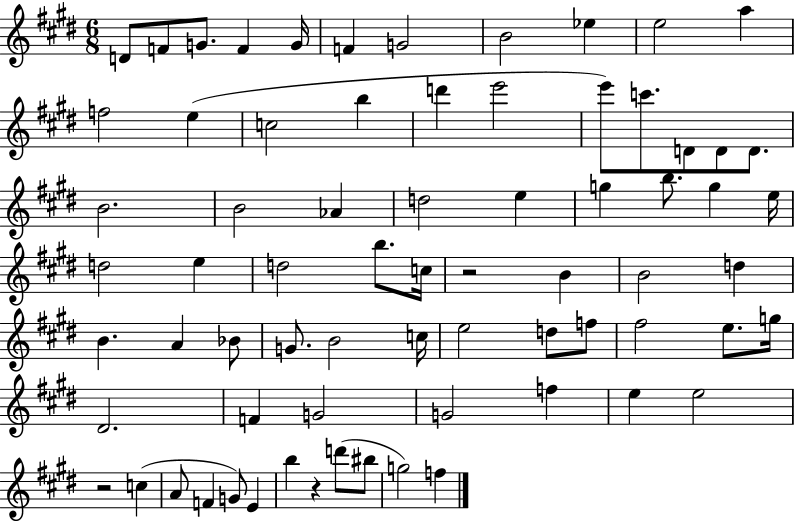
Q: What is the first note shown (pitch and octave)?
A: D4